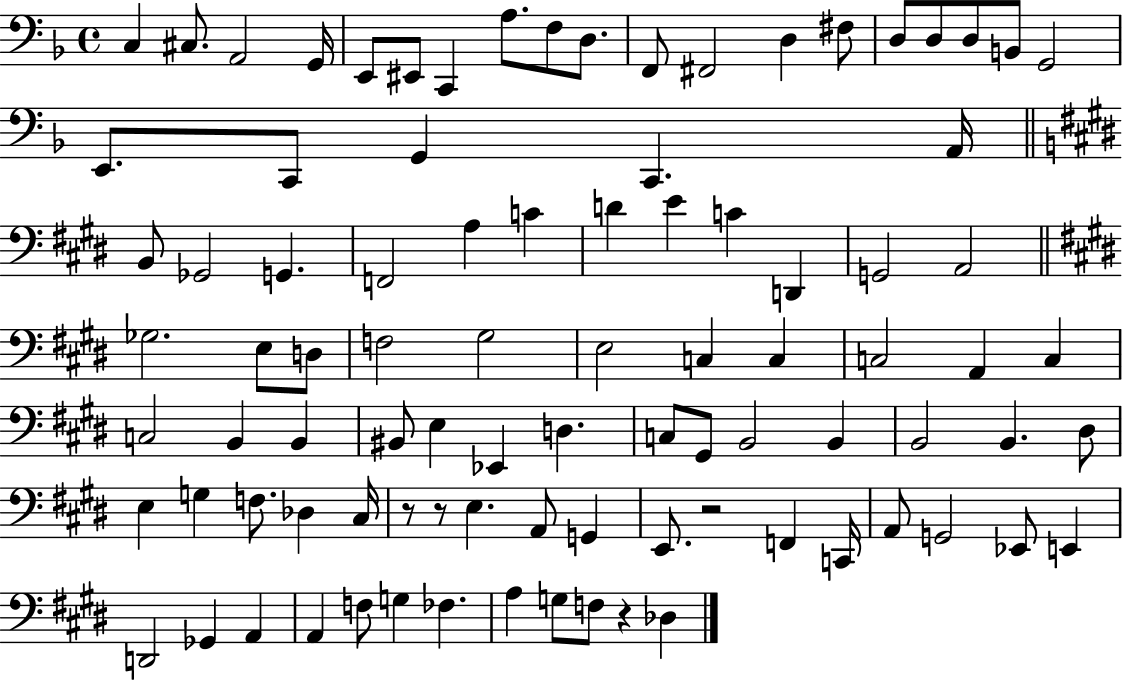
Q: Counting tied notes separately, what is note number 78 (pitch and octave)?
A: Gb2